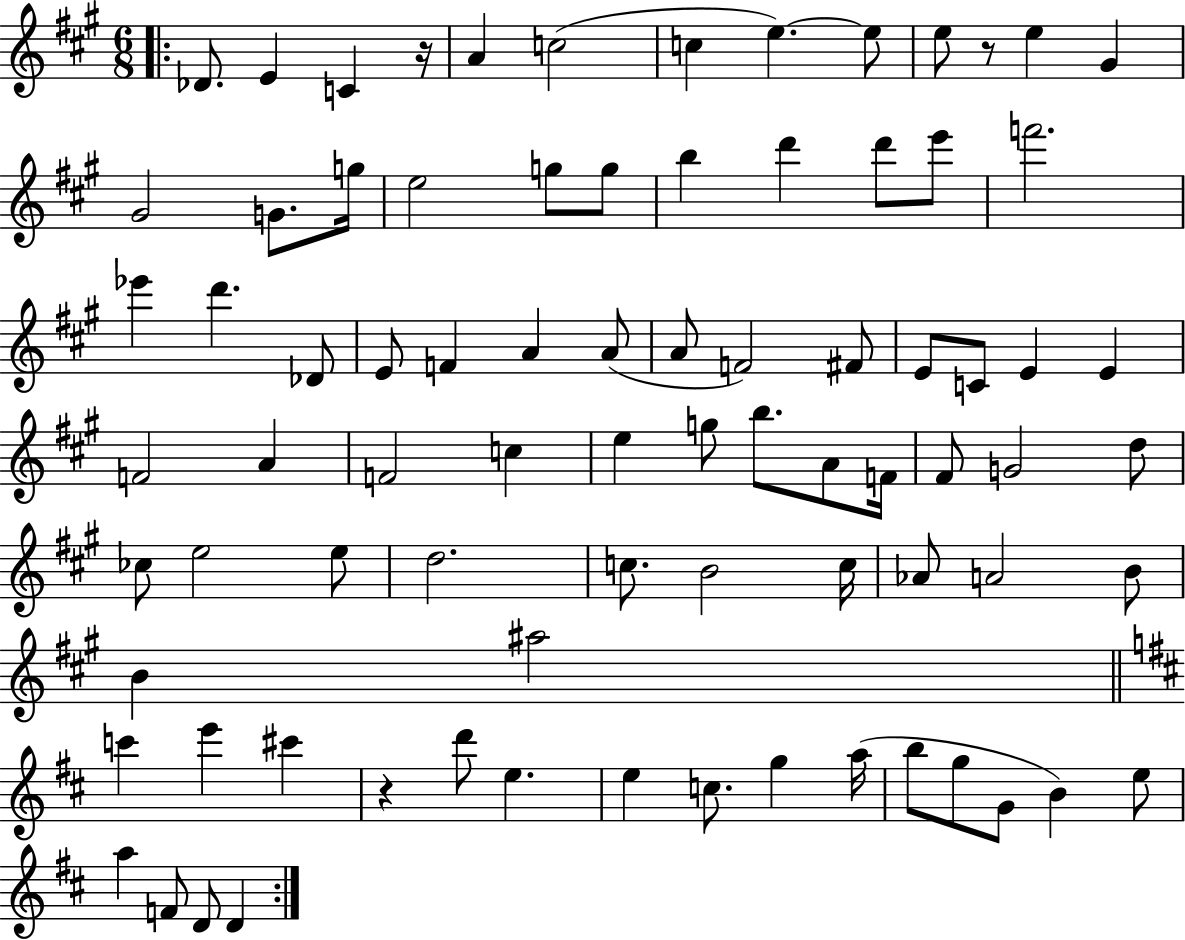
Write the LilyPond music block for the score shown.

{
  \clef treble
  \numericTimeSignature
  \time 6/8
  \key a \major
  \repeat volta 2 { \bar ".|:" des'8. e'4 c'4 r16 | a'4 c''2( | c''4 e''4.~) e''8 | e''8 r8 e''4 gis'4 | \break gis'2 g'8. g''16 | e''2 g''8 g''8 | b''4 d'''4 d'''8 e'''8 | f'''2. | \break ees'''4 d'''4. des'8 | e'8 f'4 a'4 a'8( | a'8 f'2) fis'8 | e'8 c'8 e'4 e'4 | \break f'2 a'4 | f'2 c''4 | e''4 g''8 b''8. a'8 f'16 | fis'8 g'2 d''8 | \break ces''8 e''2 e''8 | d''2. | c''8. b'2 c''16 | aes'8 a'2 b'8 | \break b'4 ais''2 | \bar "||" \break \key d \major c'''4 e'''4 cis'''4 | r4 d'''8 e''4. | e''4 c''8. g''4 a''16( | b''8 g''8 g'8 b'4) e''8 | \break a''4 f'8 d'8 d'4 | }
}